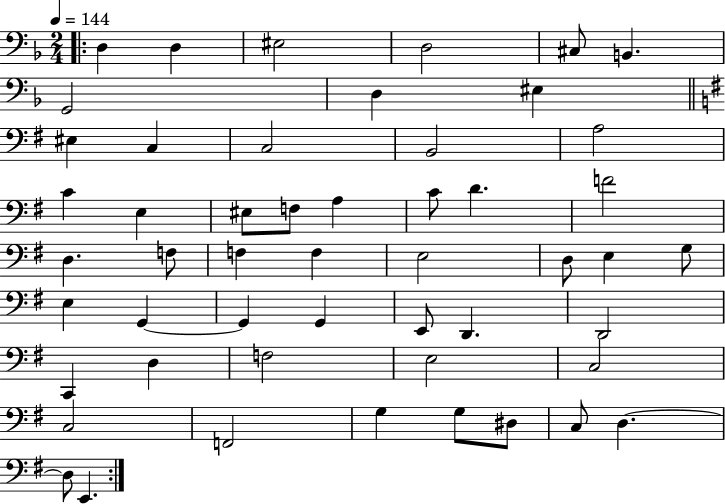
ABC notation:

X:1
T:
M:2/4
L:1/8
Q:1/4=144
K:F clef=bass
|: D,2 D,2 | ^E,4 | D,4 | ^C, =B,,3 |
G,,4 | D,2 ^E,2 ||
K:G clef=bass
^E,2 C,2 | C,4 | B,,4 | A,4 |
C2 E,2 | ^E, =F, A,2 | C D3 | =F4 |
D,3 =F, | =F,2 =F,2 | E,4 | D, E,2 G, |
E,2 G,,2- | G,,2 G,,2 | E,, D,,3 | D,,4 |
C,,2 D,2 | =F,4 | E,4 | C,4 |
C,4 | =F,,4 | G,2 G, ^D, | C, D,3- |
D, E,,3 :|